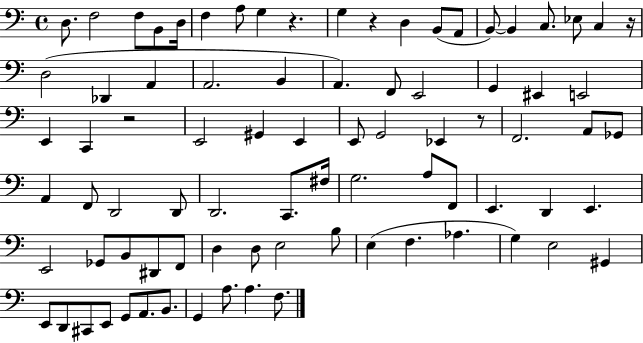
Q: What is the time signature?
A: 4/4